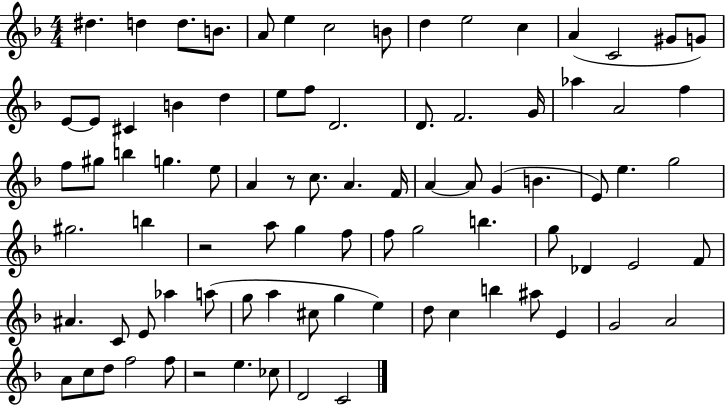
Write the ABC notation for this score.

X:1
T:
M:4/4
L:1/8
K:F
^d3 =d2 =d3/2 =B3/2 | A e2 c4 =B | d2 e4 c2 | (A2 C4 ^G =G) |
E- E ^C2 =B2 d2 | e f D6 | D3/2 F6 G/2 | _a2 =A4 f2 |
f ^g =b2 =g3 e | A2 z c3/2 A3 F/2 | A2- A (G2 =B3 | E) e3 g4 |
^g6 =b2 | z4 a g2 f | f g4 =b3 | g _D2 E4 F |
^A3 C E _a2 (=a | g a2 ^c g2 e2) | d c2 =b2 ^a E2 | G4 A4 |
A c d f4 f | z4 e3 _c | D4 C4 |]